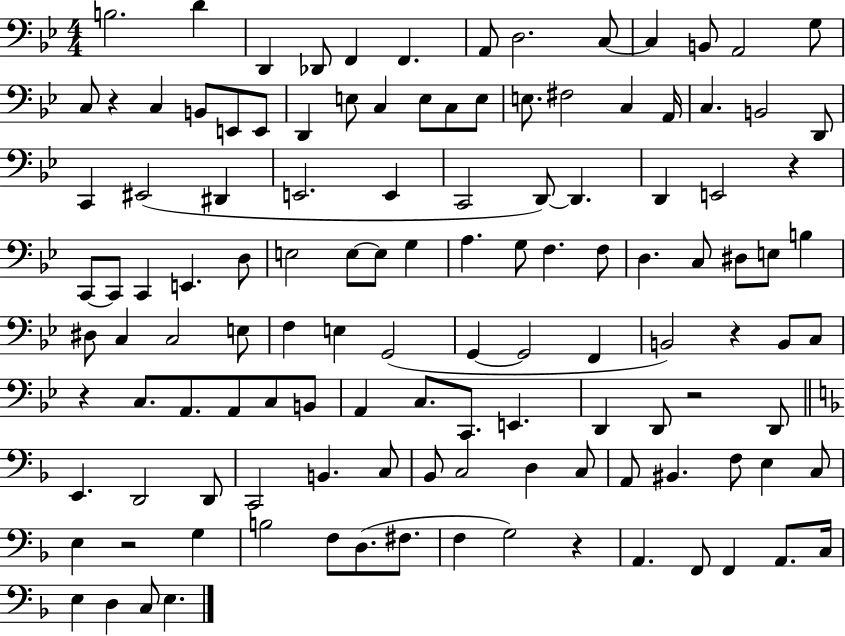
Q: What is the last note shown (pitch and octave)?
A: E3